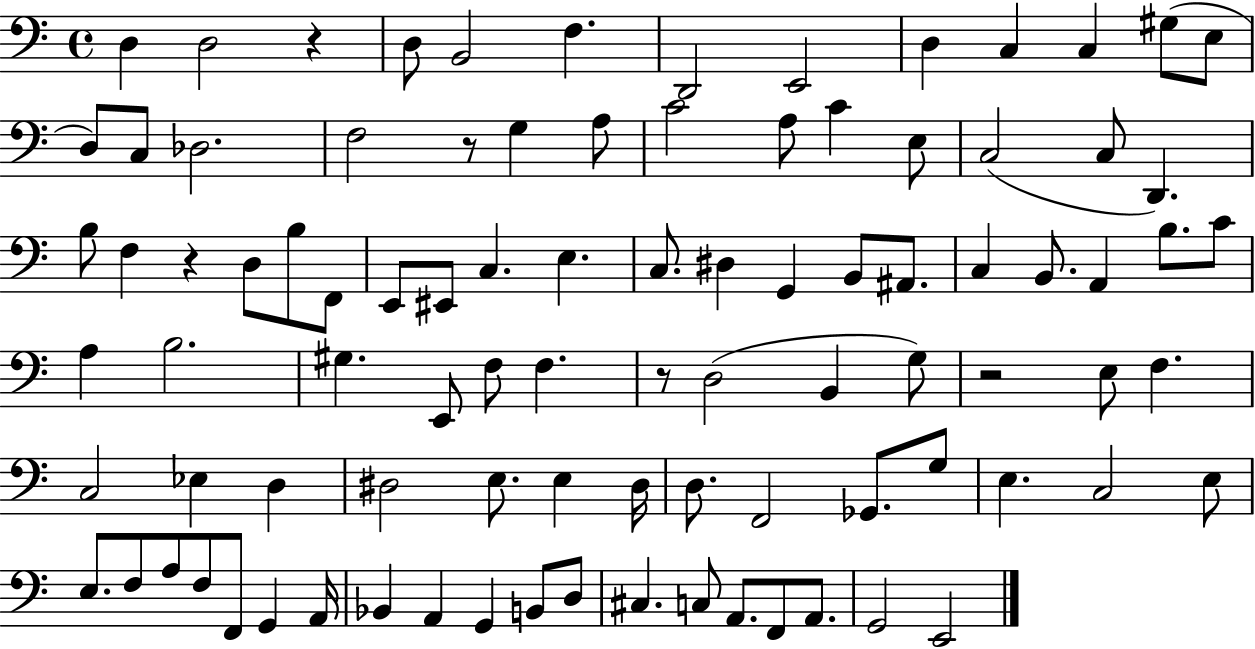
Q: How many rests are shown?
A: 5